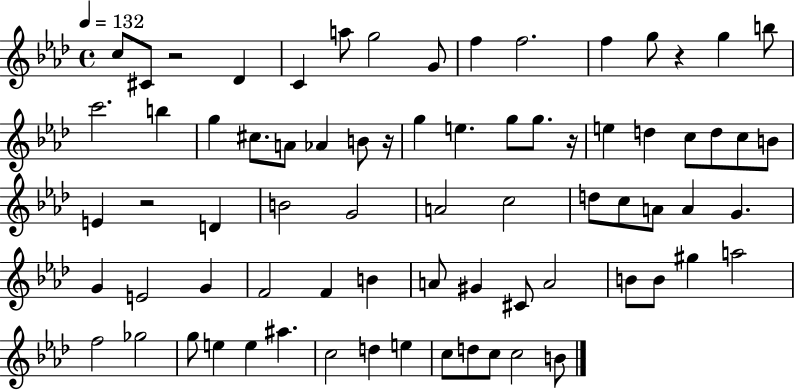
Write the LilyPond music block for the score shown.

{
  \clef treble
  \time 4/4
  \defaultTimeSignature
  \key aes \major
  \tempo 4 = 132
  c''8 cis'8 r2 des'4 | c'4 a''8 g''2 g'8 | f''4 f''2. | f''4 g''8 r4 g''4 b''8 | \break c'''2. b''4 | g''4 cis''8. a'8 aes'4 b'8 r16 | g''4 e''4. g''8 g''8. r16 | e''4 d''4 c''8 d''8 c''8 b'8 | \break e'4 r2 d'4 | b'2 g'2 | a'2 c''2 | d''8 c''8 a'8 a'4 g'4. | \break g'4 e'2 g'4 | f'2 f'4 b'4 | a'8 gis'4 cis'8 a'2 | b'8 b'8 gis''4 a''2 | \break f''2 ges''2 | g''8 e''4 e''4 ais''4. | c''2 d''4 e''4 | c''8 d''8 c''8 c''2 b'8 | \break \bar "|."
}